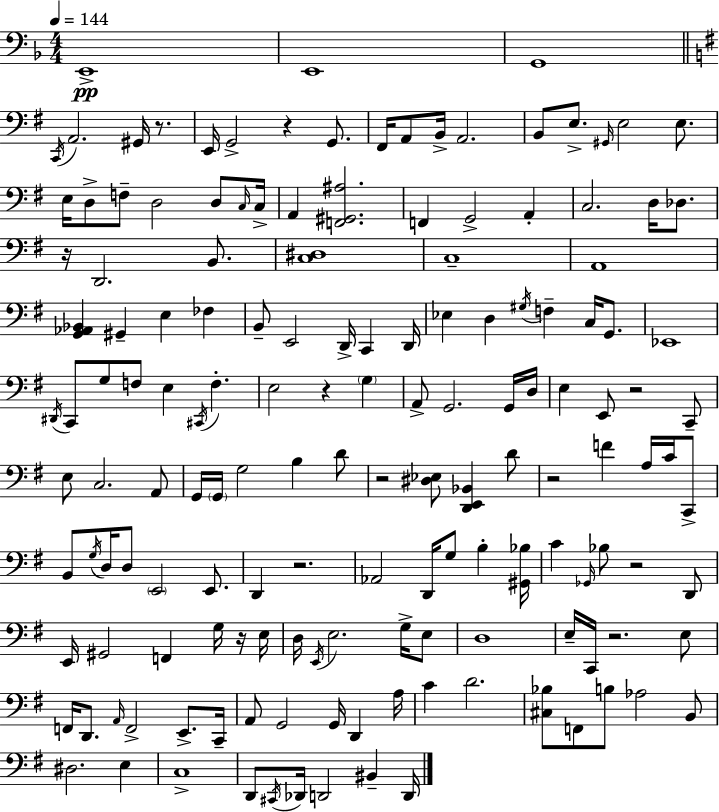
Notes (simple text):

E2/w E2/w G2/w {C2/s} A2/h. G#2/s R/e. E2/s G2/h R/q G2/e. F#2/s A2/e B2/s A2/h. B2/e E3/e. {G#2/s} E3/h E3/e. E3/s D3/e F3/e D3/h D3/e {C3/s} C3/s A2/q [F2,G#2,A#3]/h. F2/q G2/h A2/q C3/h. D3/s Db3/e. R/s D2/h. B2/e. [C3,D#3]/w C3/w A2/w [G2,Ab2,Bb2]/q G#2/q E3/q Fb3/q B2/e E2/h D2/s C2/q D2/s Eb3/q D3/q {G#3/s} F3/q C3/s G2/e. Eb2/w {D#2/s} C2/e G3/e F3/e E3/q {C#2/s} F3/q. E3/h R/q G3/q A2/e G2/h. G2/s D3/s E3/q E2/e R/h C2/e E3/e C3/h. A2/e G2/s G2/s G3/h B3/q D4/e R/h [D#3,Eb3]/e [D2,E2,Bb2]/q D4/e R/h F4/q A3/s C4/s C2/e B2/e {G3/s} D3/s D3/e E2/h E2/e. D2/q R/h. Ab2/h D2/s G3/e B3/q [G#2,Bb3]/s C4/q {Gb2/s} Bb3/e R/h D2/e E2/s G#2/h F2/q G3/s R/s E3/s D3/s {E2/s} E3/h. G3/s E3/e D3/w E3/s C2/s R/h. E3/e F2/s D2/e. {A2/s} F2/h E2/e. C2/s A2/e G2/h G2/s D2/q A3/s C4/q D4/h. [C#3,Bb3]/e F2/e B3/e Ab3/h B2/e D#3/h. E3/q C3/w D2/e {C#2/s} Db2/s D2/h B#2/q D2/s